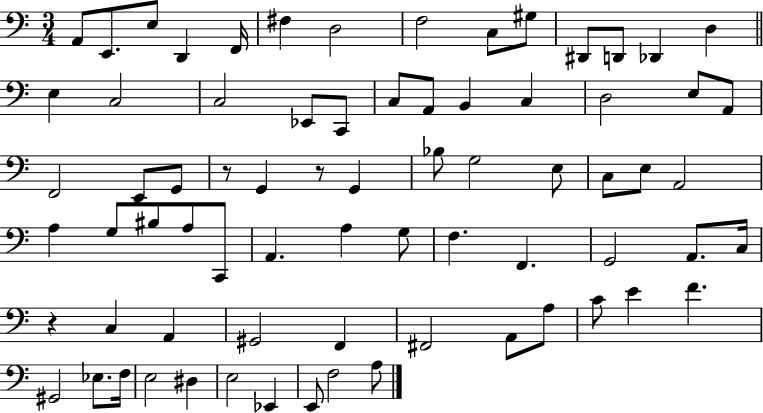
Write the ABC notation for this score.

X:1
T:
M:3/4
L:1/8
K:C clef=bass
A,, E,,3/2 E, D,,2 F,,/2 | ^F,2 D,4 | F,4 C, ^G, | ^D,, =D,, _D,,2 =D,2 ||
K:Am clef=bass
E,2 C,4 | C,4 _E,, C,, | C, A,, B,,2 C,2 | D,4 E, A,, |
F,,4 E,, G,, | z G,,2 z G,,2 | _B, G,4 E, | C, E, A,,4 |
A,2 G, ^B, A, C,, | A,,3 A,2 G, | F,3 F,,3 | G,,4 A,,3/2 C,/2 |
z2 C,2 A,,2 | ^G,,4 F,,2 | ^F,,4 A,, A, | C E2 F3 |
^G,,4 _E,3/2 F,/2 | E,4 ^D,2 | E,4 _E,,2 | E,, F,4 A, |]